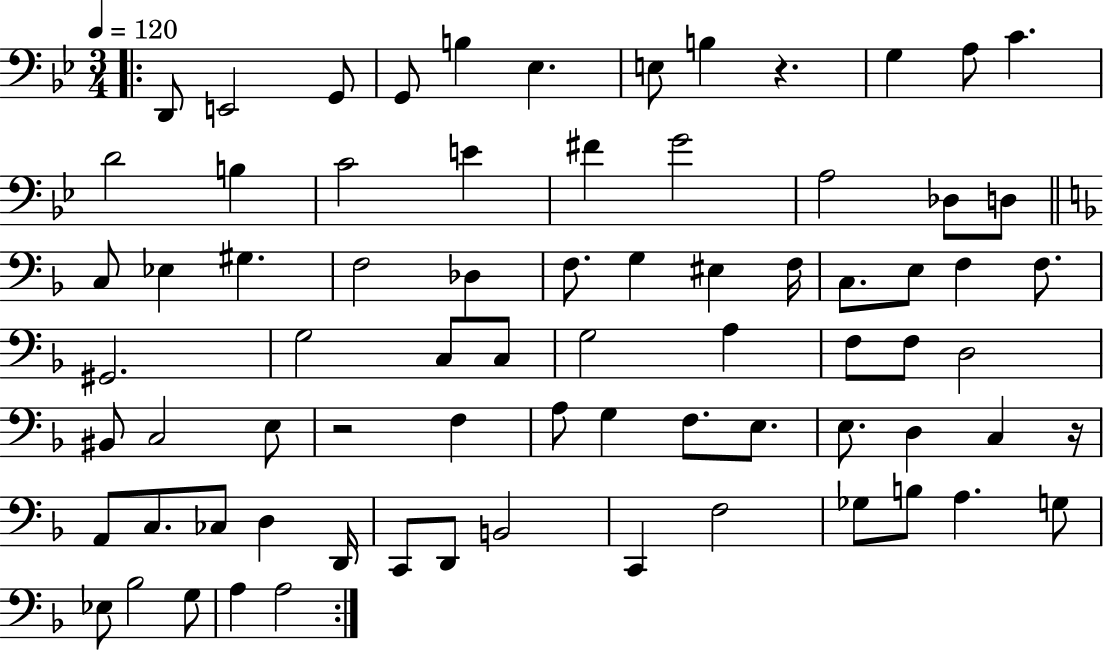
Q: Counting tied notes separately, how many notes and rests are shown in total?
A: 75